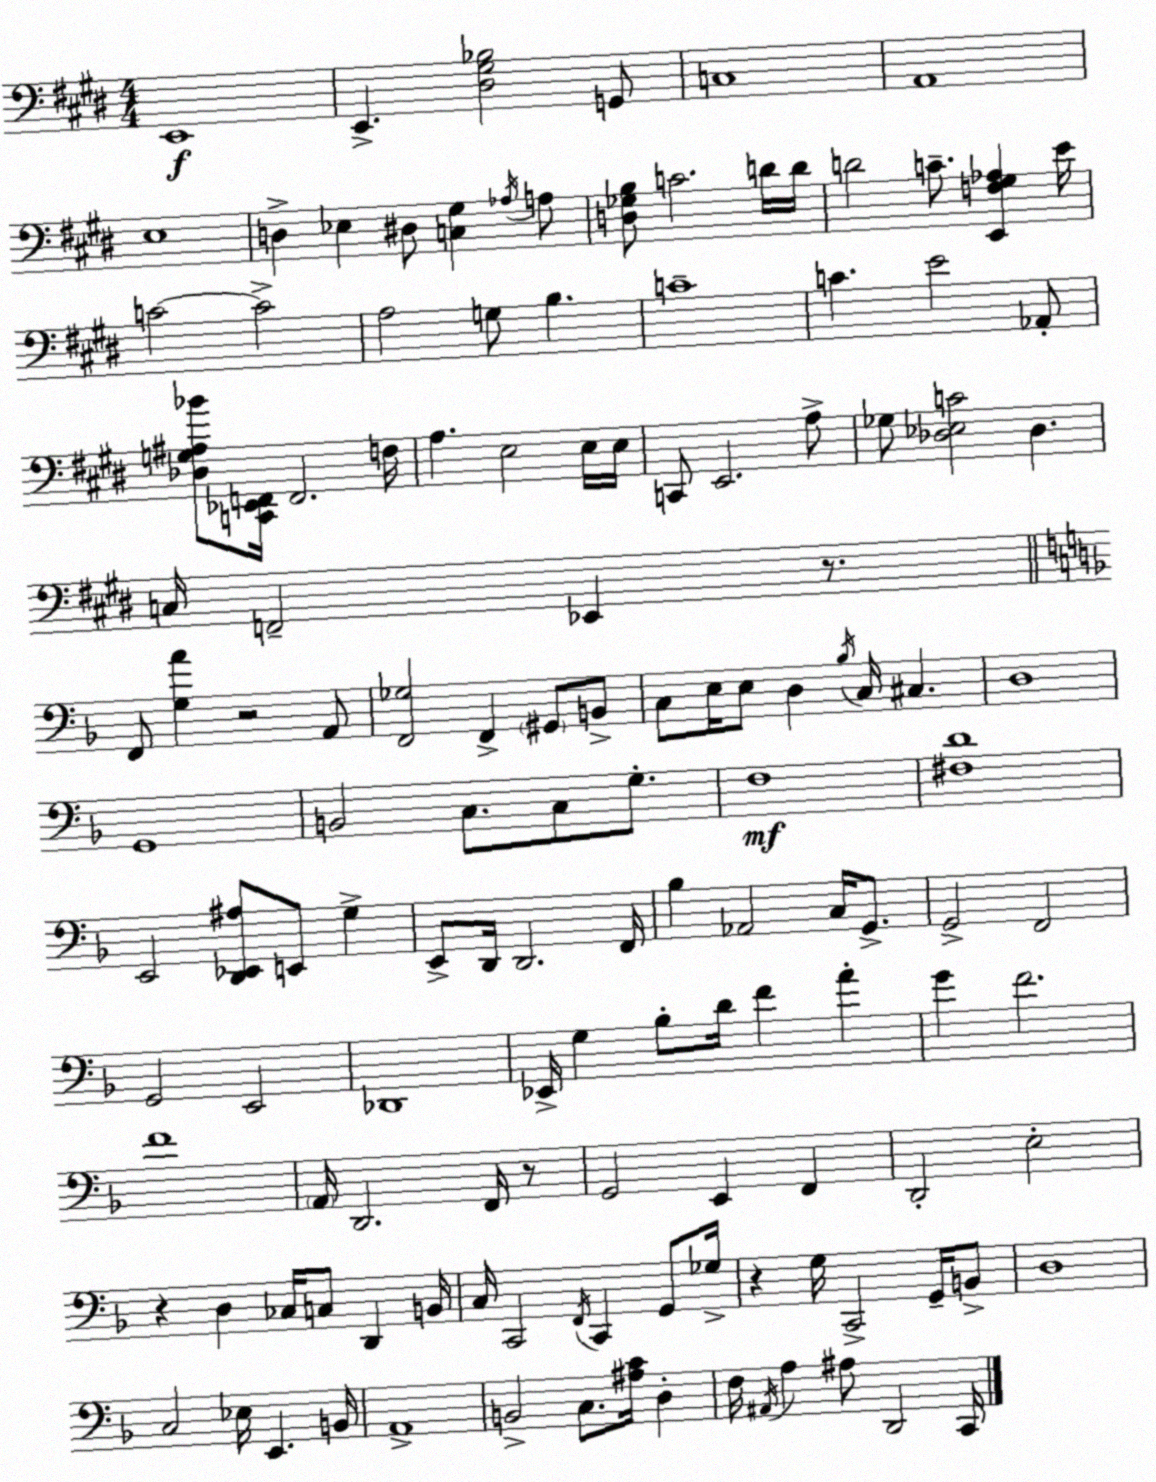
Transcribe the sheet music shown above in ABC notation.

X:1
T:
M:4/4
L:1/8
K:E clef=bass
!f!E,,8 | !accent!E,,3 [D,G,_B,]4 =G,, | =C,8 | A,,8 |
E,8 | !accent!=D,2 _E,2 ^D, [=C,G,]2 {/_A,/2} =A, | [=D,_G,B,] =C6 =D/2 =D/2 | =D4 !tenuto!=C3/2 [E,,=F,G,_A,]2 E/2 |
=C4- !accent!=C4 | A,4 =G, B,3 | !tenuto!=C8 | =C3 E4 ._A,, |
[_D,=G,^A,_B] [=C,,_E,,=F,,]/2 =F,,6 =F,/2 | A,3 E,4 E,/2 E,/2 | =C,, E,,6 !accent!A, | _G, [_D,_E,=C]4 _D,3 |
=C,/2 !tenuto!=F,,4 _E,,2 z3/2 ||
K:F clef=bass
F,, [G,A]2 z4 A,, | [F,,_G,]4 !accent!F,,2 ^G,, !accent!=B,, | C, E,/2 E, D,2 {/B,/2} C,/2 ^C,3 | D,8 |
G,,8 | =B,,4 C,3/2 C, .G,3/2 | !mf!F,8 | [^F,D]8 |
E,,4 [D,,_E,,^A,] =E,, !accent!G,2 | !accent!E,, D,,/2 D,,6 F,,/2 | B,2 _A,,4 C,/2 !accent!G,,3/2 | !accent!G,,4 F,,4 |
G,,4 E,,4 | _D,,8 | !accent!_E,,/2 G,2 .B, D/2 F2 .A2 | G2 F6 |
F8 | A,,/2 D,,6 F,,/2 z | G,,4 E,,2 F,,2 | .D,,4 .E,4 |
z2 D,2 _C,/2 =C, D,,2 =B,,/2 | C,/2 C,,4 {/F,,/2} C,,2 G,, !accent!_G,/2 | z2 G,/2 !accent!C,,4 !tenuto!G,,/2 !accent!=B,, | D,8 |
C,4 _E,/2 =E,,3 =B,,/2 | !accent!A,,8 | !accent!=B,,4 C,3/2 [^A,C]/2 .D,2 | F,/2 {/^A,,/2} =A,2 ^A, D,,4 C,,/2 |]